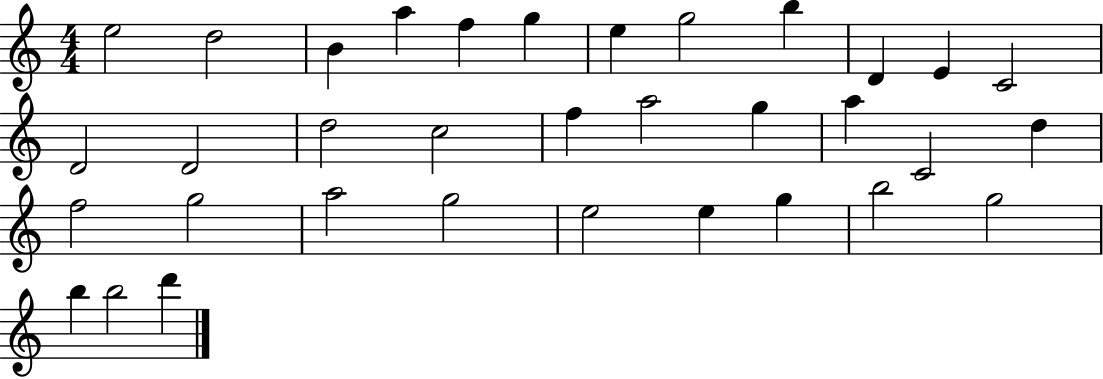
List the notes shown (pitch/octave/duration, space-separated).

E5/h D5/h B4/q A5/q F5/q G5/q E5/q G5/h B5/q D4/q E4/q C4/h D4/h D4/h D5/h C5/h F5/q A5/h G5/q A5/q C4/h D5/q F5/h G5/h A5/h G5/h E5/h E5/q G5/q B5/h G5/h B5/q B5/h D6/q